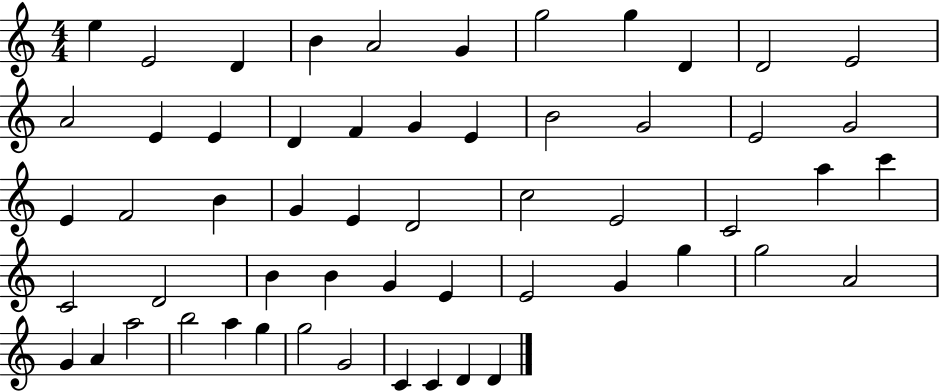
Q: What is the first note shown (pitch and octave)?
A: E5